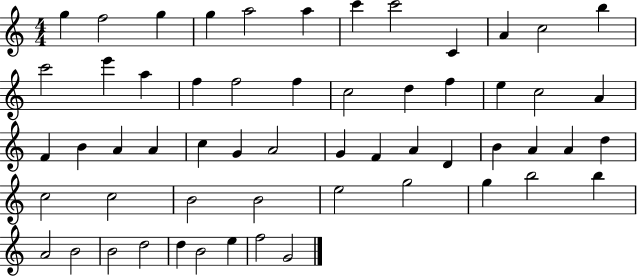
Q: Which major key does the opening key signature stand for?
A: C major